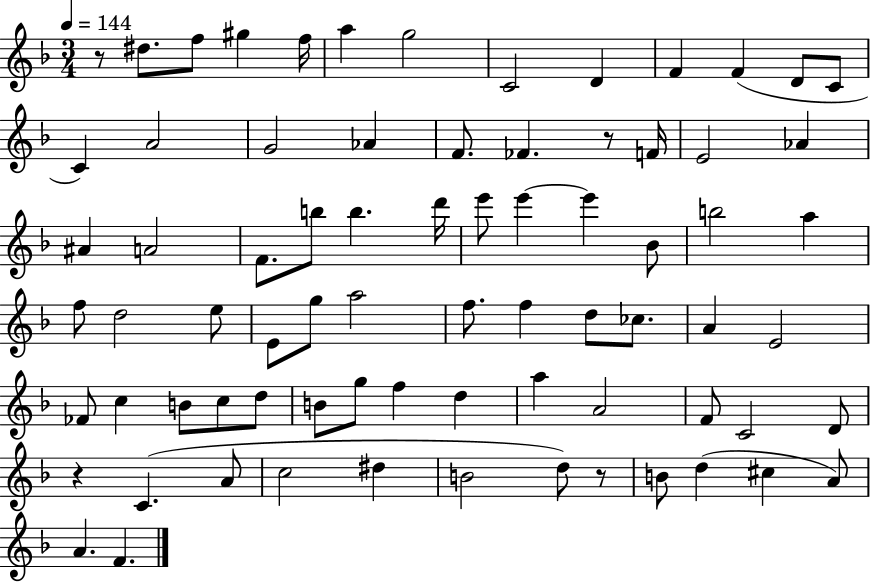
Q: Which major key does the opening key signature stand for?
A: F major